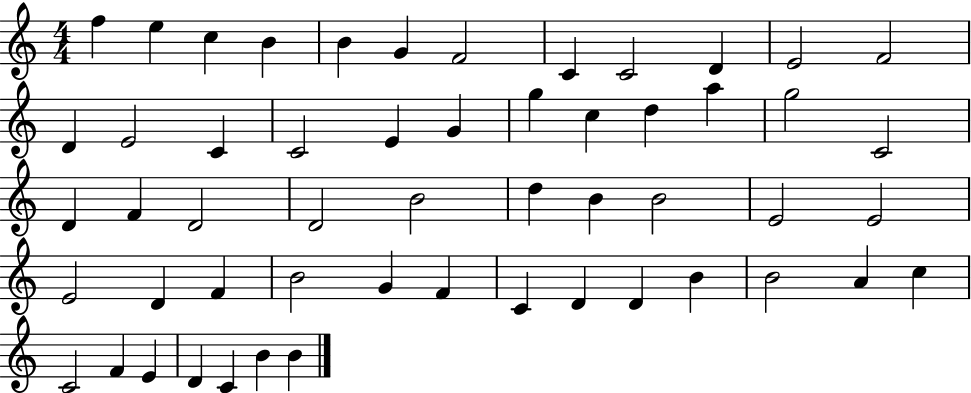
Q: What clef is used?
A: treble